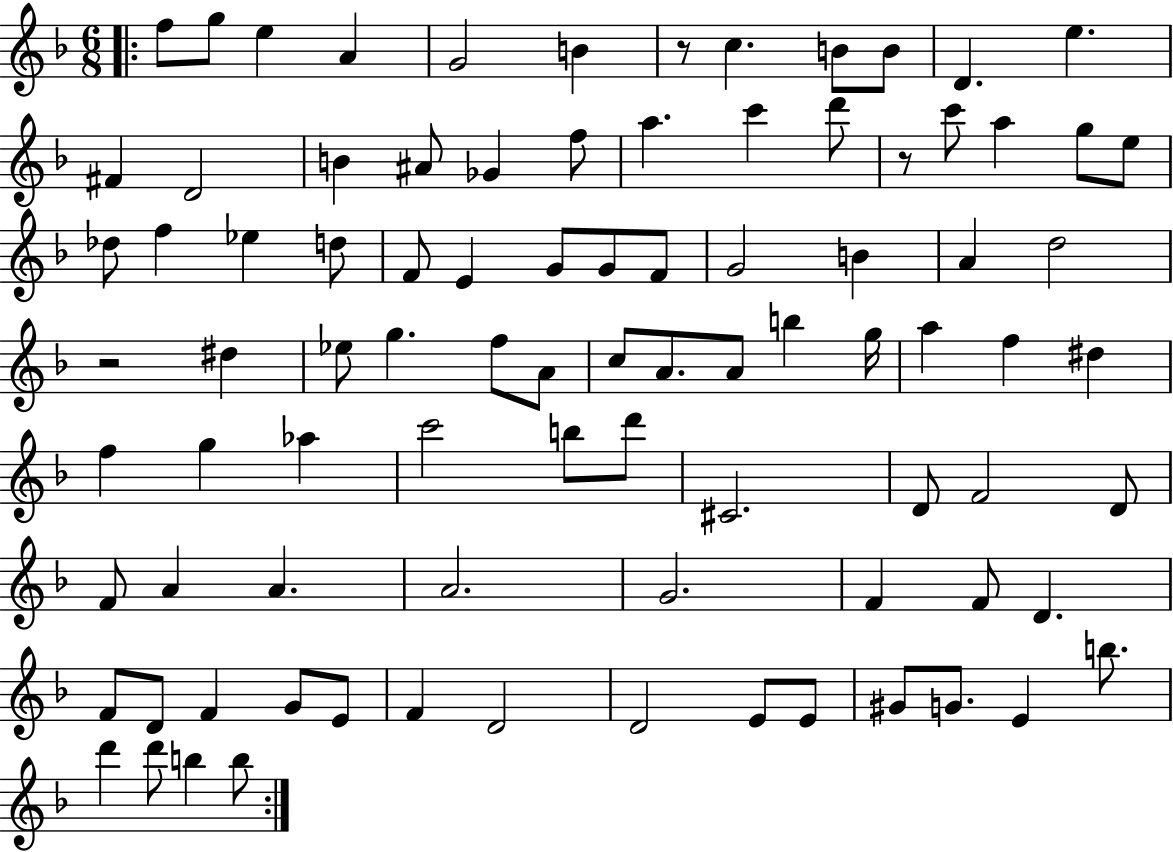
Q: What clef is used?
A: treble